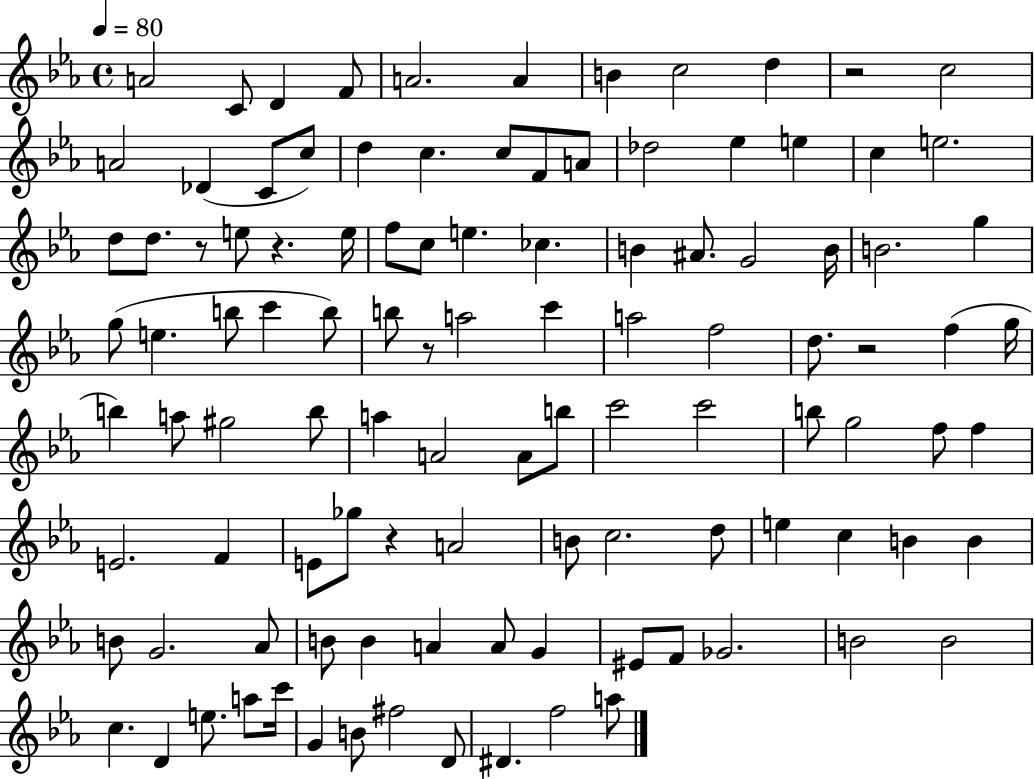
X:1
T:
M:C
L:1/8
Q:1/4=80
K:Eb
=A4 C D2 F | =A6 =A2 | =B2 c4 d2 | z4 c4 |
=A4 (_D2 C c) | d2 c3 c F =A | _d4 e2 =e2 | c2 =e6 |
d d3/2 z =e z3 =e/2 | f c =e3 _c3 | =B2 ^A3/2 G4 =B/2 | =B6 g2 |
(g =e3 =b c'2 =b) | =b z =a4 c'2 | =a4 f4 | d3/2 z4 (f2 g/2 |
=b2) =a ^g4 =b | =a2 =A4 =A =b | c'4 c'4 | =b g4 f f2 |
=E6 F2 | =E _g z2 =A4 | =B c6 d | =e2 c2 =B2 =B2 |
=B G6 A | =B =B2 =A2 =A G2 | ^E F _G6 | =B4 =B4 |
c3 D2 =e3/2 =a c'/2 | G2 =B ^f4 D | ^D3 f4 =a |]